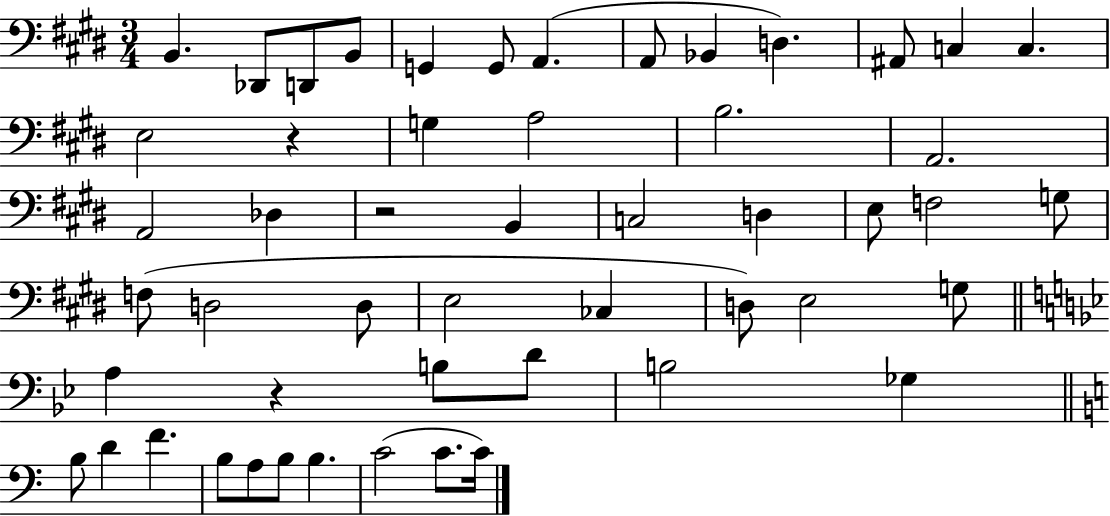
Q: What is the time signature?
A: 3/4